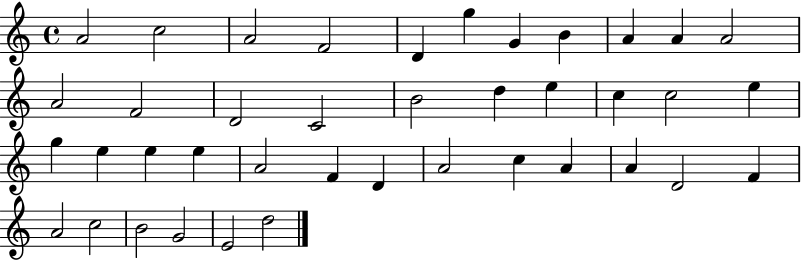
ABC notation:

X:1
T:
M:C
L:1/8
K:C
A4 c4 | A4 F4 | D2 g2 G2 B2 | A2 A2 A4 |
A4 F4 | D4 C4 | B4 d2 e2 | c2 c4 e2 |
g2 e2 e2 e2 | A4 F2 D2 | A4 c2 A2 | A2 D4 F2 |
A4 c4 | B4 G4 | E4 d4 |]